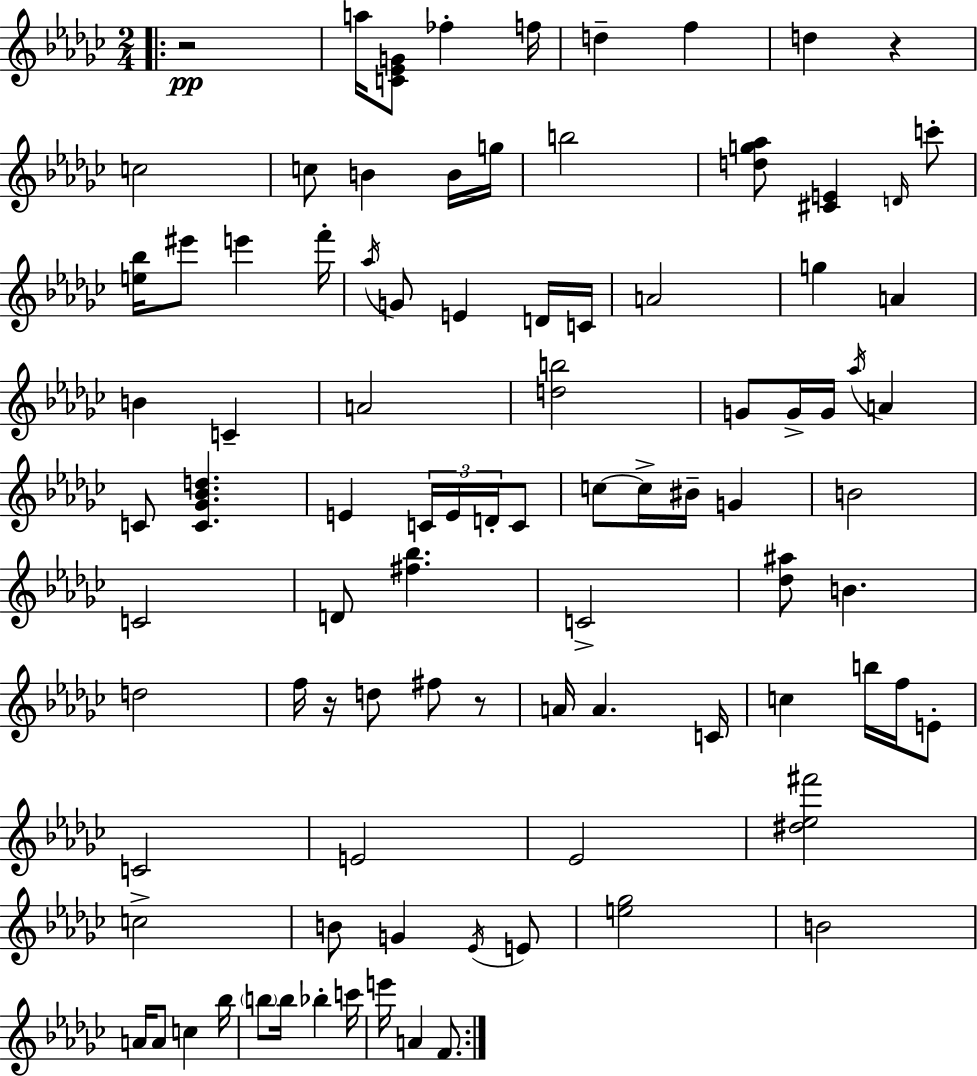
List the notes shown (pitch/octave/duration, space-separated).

R/h A5/s [C4,Eb4,G4]/e Fb5/q F5/s D5/q F5/q D5/q R/q C5/h C5/e B4/q B4/s G5/s B5/h [D5,G5,Ab5]/e [C#4,E4]/q {D4/s} C6/e [E5,Bb5]/s E#6/e E6/q F6/s {Ab5/s} G4/e E4/q D4/s C4/s A4/h G5/q A4/q B4/q C4/q A4/h [D5,B5]/h G4/e G4/s G4/s {Ab5/s} A4/q C4/e [C4,Gb4,Bb4,D5]/q. E4/q 3(C4/s E4/s D4/s) C4/e C5/e C5/s B#4/s G4/q B4/h C4/h D4/e [F#5,Bb5]/q. C4/h [Db5,A#5]/e B4/q. D5/h F5/s R/s D5/e F#5/e R/e A4/s A4/q. C4/s C5/q B5/s F5/s E4/e C4/h E4/h Eb4/h [D#5,Eb5,F#6]/h C5/h B4/e G4/q {Eb4/s} E4/e [E5,Gb5]/h B4/h A4/s A4/e C5/q Bb5/s B5/e B5/s Bb5/q C6/s E6/s A4/q F4/e.